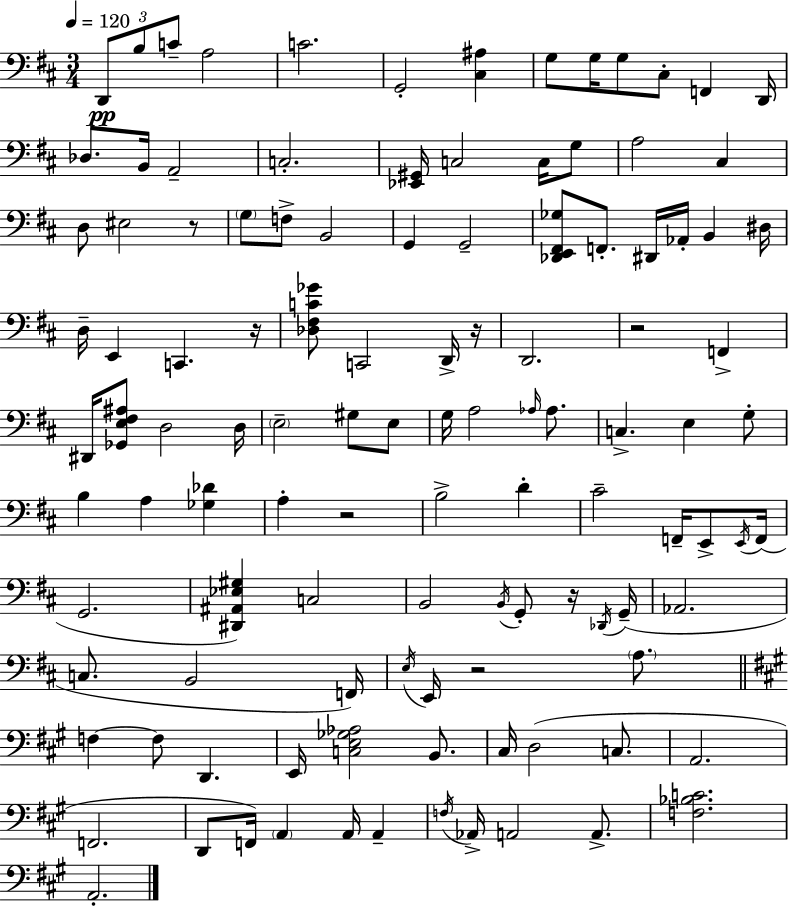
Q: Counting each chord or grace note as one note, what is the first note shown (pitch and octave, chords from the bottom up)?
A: D2